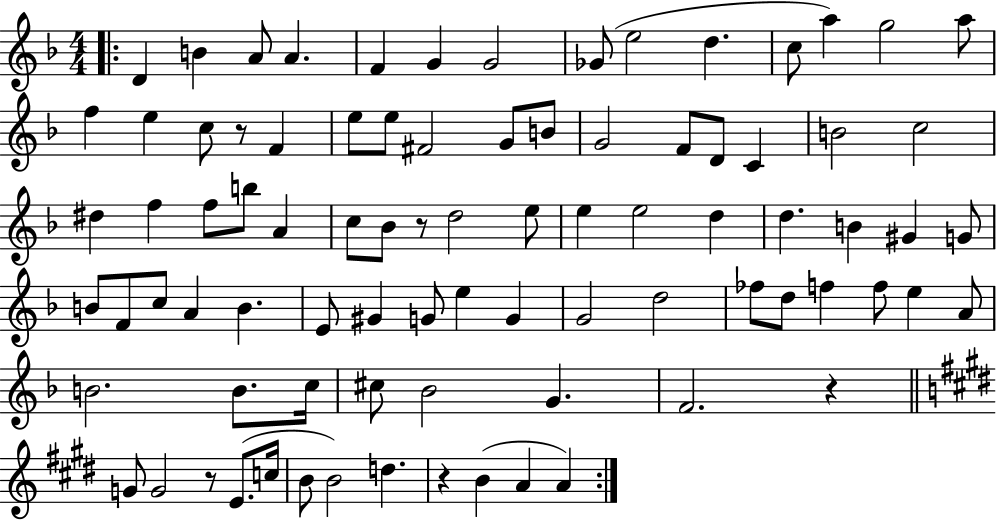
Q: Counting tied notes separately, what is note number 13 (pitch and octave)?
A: G5